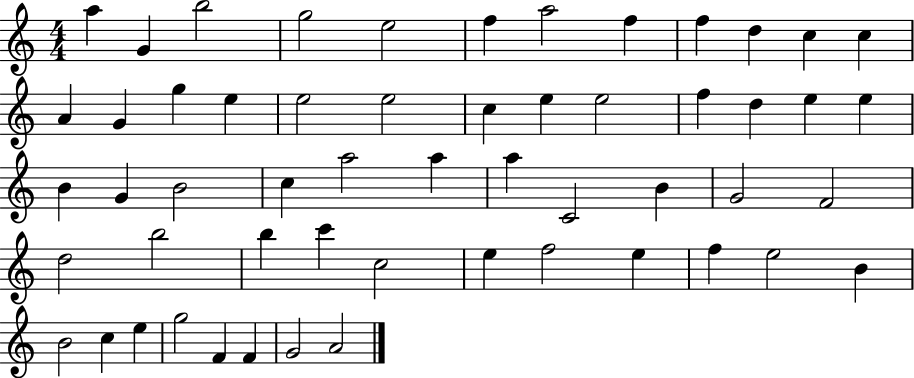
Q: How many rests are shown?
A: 0